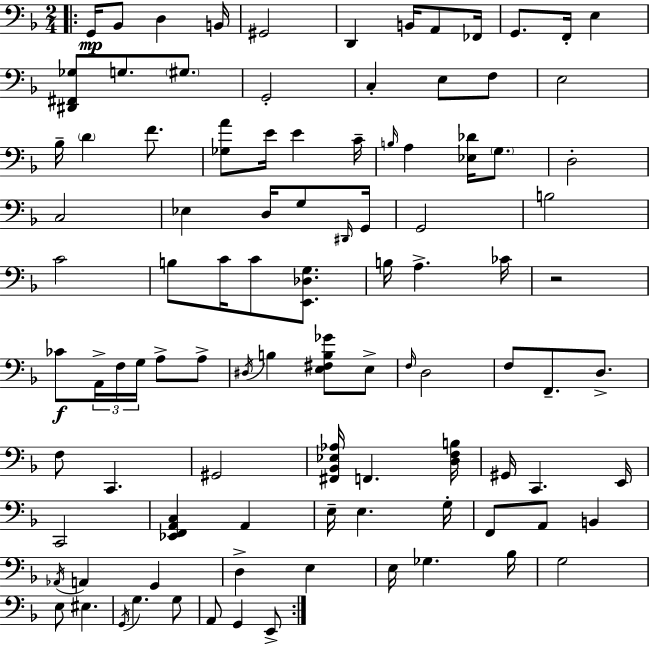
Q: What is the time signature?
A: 2/4